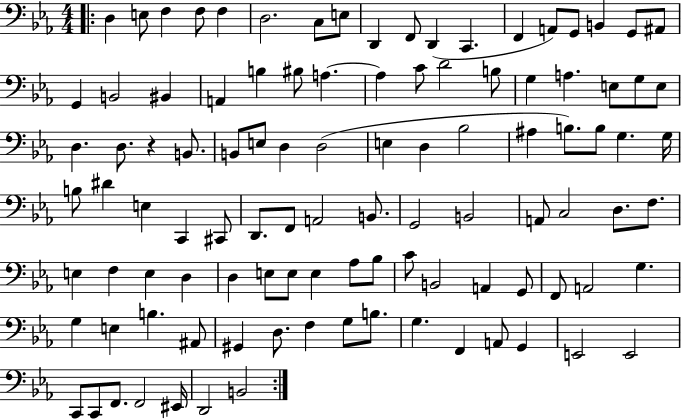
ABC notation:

X:1
T:
M:4/4
L:1/8
K:Eb clef=bass
|: D,2 =E, F,2 F, F,2 | D,6 C, =E, | D,,2 F,, (D,,2 C,,3 | F,,2 =A,,) G,, =B,,2 G,, ^A,, |
G,,2 =B,,4 ^B,,2 | =A,,2 =B,2 ^B, =A,3- | =A,2 C D4 =B, | G,2 =A,3 =E, G, =E, |
D,3 D,3/2 z2 =B,,3/2 | =B,, =E, D,2 (D,4 | =E,2 D,2 B,4 | ^A,2 =B,3/2) =B, G,3 G,/2 |
=B, ^D2 =E,2 C,,2 ^C,, | D,,3/2 F,, =A,,4 =B,,3/2 | G,,4 =B,,4 | =A,, C,4 D,3/2 F,3/2 |
=E,2 F,2 =E,2 D,2 | D,2 =E, =E, =E,2 A, B, | C =B,,4 =A,,2 G,, | F,, =A,,4 G,3 |
G,2 =E,2 =B,3 ^A,, | ^G,,2 D,3/2 F,2 =G, =B,3/2 | G,3 F,,2 =A,, G,,2 | =E,,4 =E,,4 |
C,, C,, F,,3/2 F,,4 ^E,,/2 | D,,4 =B,,4 :|